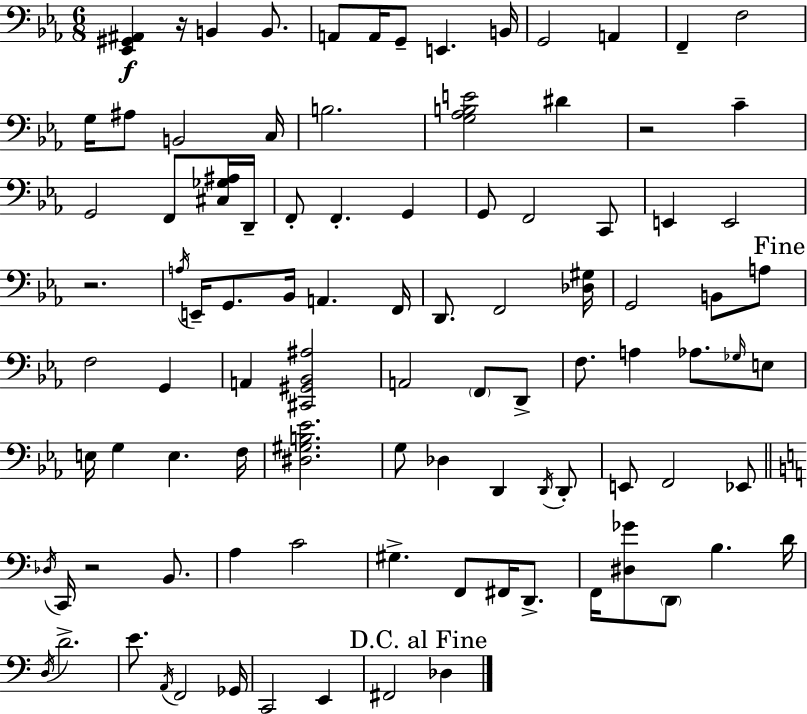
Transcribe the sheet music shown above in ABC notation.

X:1
T:
M:6/8
L:1/8
K:Eb clef=bass
!f![E,,^G,,^A,,]2 z/2 =B,,2 =B,,3/2 | =A,, =A,,/2 !tenuto!G,, =E,,3 =B,,/2 | G,,4 =A,,2 | !tenuto!F,,2 F,4 |
G,/2 ^A, =B,,4 C,/2 | =B,6 | [G,A,=B,=E]4 ^D2 | z4 !tenuto!C2 |
G,,4 F,, [^C,_G,^A,]/2 !tenuto!D,,/2 | .F,, .F,,3 G,,2 | G,, F,,4 C,, | =E,,2 =E,,4 |
z6 | {/=A,/2} !tenuto!=E,,/2 G,,3/2 B,,/2 =A,,3 F,,/2 | D,,3/2 F,,4 [_D,^G,]/2 | G,,4 =B,, =A, "^Fine"|
F,4 G,,2 | =A,,2 [^C,,^G,,B,,^A,]4 | =A,,4 F,, !accent!D,, | F,3/2 =A,2 _A,3/2 {_G,/2} =E, |
=E,/2 G,2 =E,3 F,/2 | [^D,^G,=B,E]6 | G, _D,2 =D,,2 {/=D,,/2} .=D,, | =E,, F,,4 _E,, ||
K:C clef=bass
{/_D,/2} C,,/2 z4 B,,3/2 | A,2 C4 | !accent!^G,3 F,, ^F,,/2 !accent!D,,3/2 | F,,/2 [^D,_G] =D,, B,3 =D/2 |
{/D,/2} !accent!D6 | E3/2 {/A,,/2} F,,4 _G,,/2 | C,,4 E,,2 | ^F,,4 _D,2 "^D.C. al Fine"|]